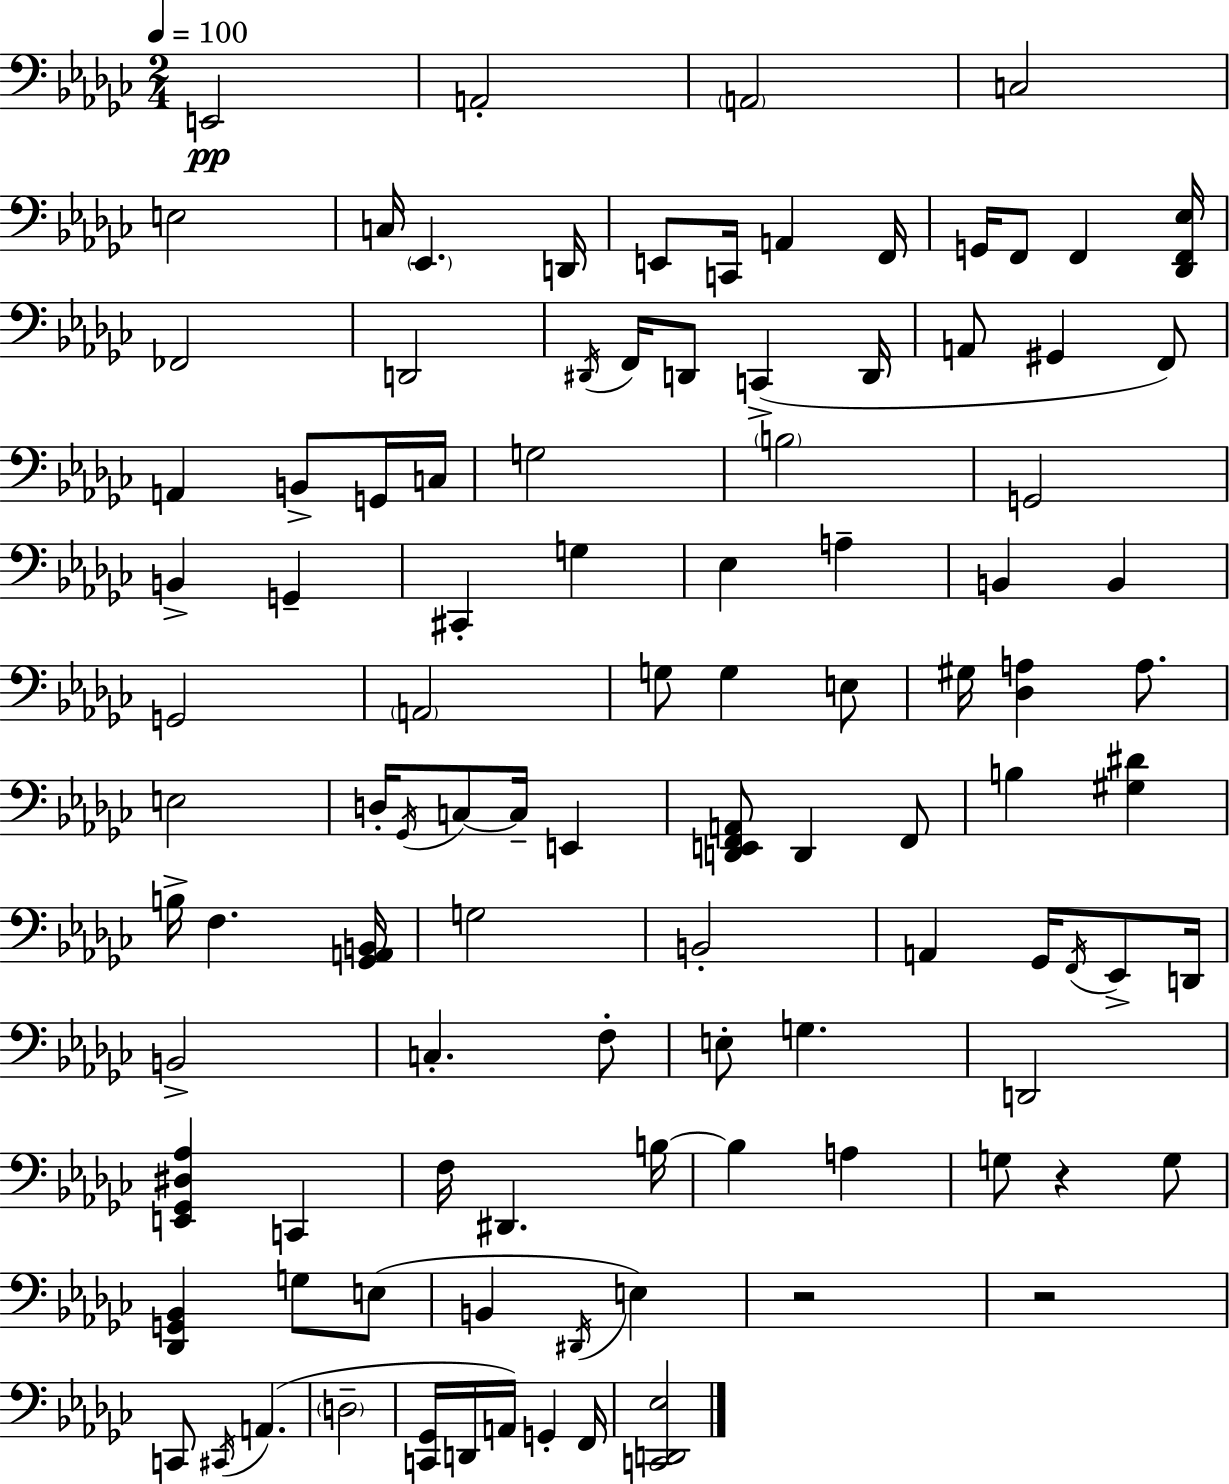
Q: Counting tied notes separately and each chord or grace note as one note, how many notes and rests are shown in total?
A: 104